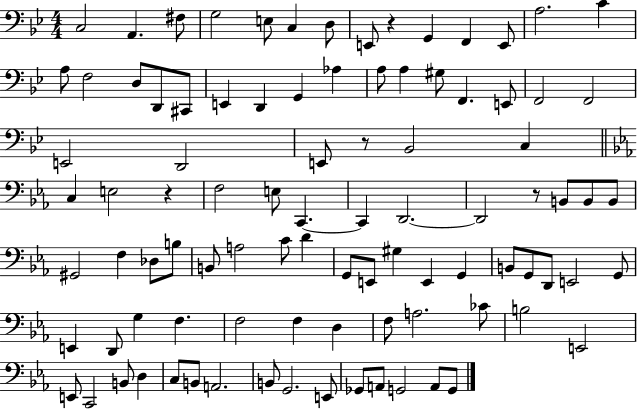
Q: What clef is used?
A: bass